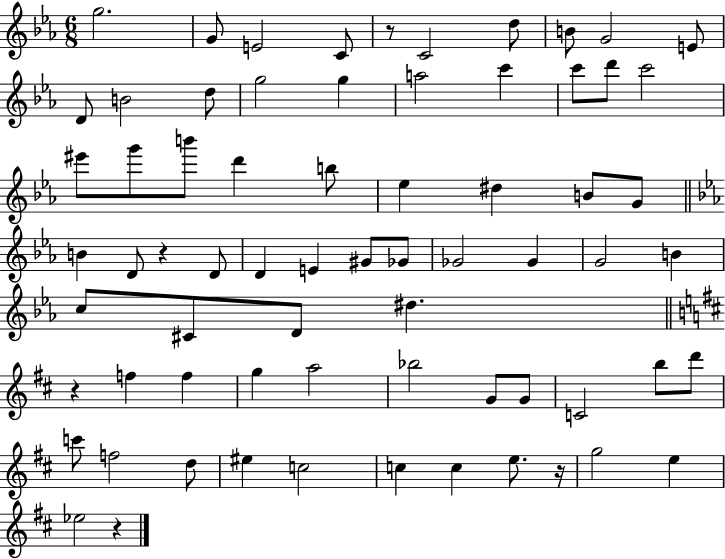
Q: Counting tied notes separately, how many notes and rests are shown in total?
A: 69